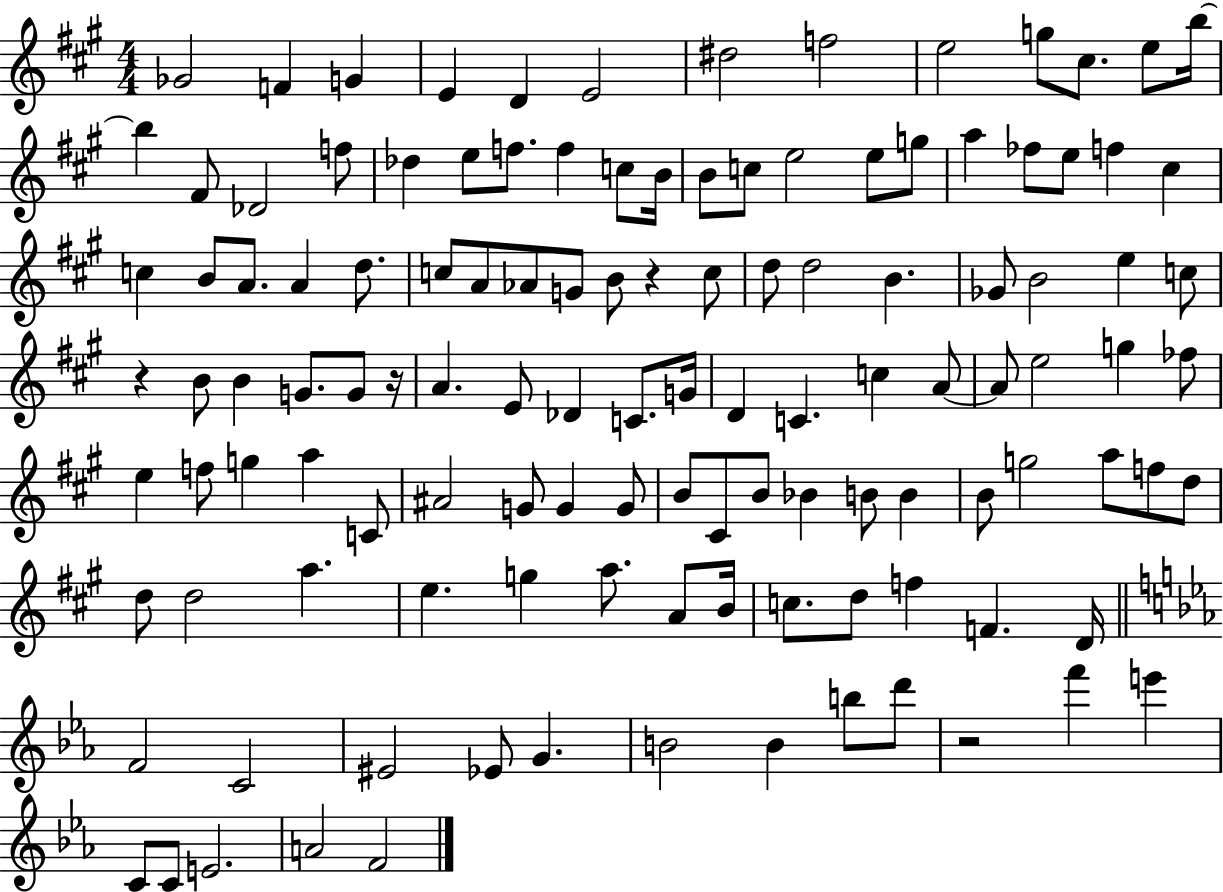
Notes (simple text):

Gb4/h F4/q G4/q E4/q D4/q E4/h D#5/h F5/h E5/h G5/e C#5/e. E5/e B5/s B5/q F#4/e Db4/h F5/e Db5/q E5/e F5/e. F5/q C5/e B4/s B4/e C5/e E5/h E5/e G5/e A5/q Fb5/e E5/e F5/q C#5/q C5/q B4/e A4/e. A4/q D5/e. C5/e A4/e Ab4/e G4/e B4/e R/q C5/e D5/e D5/h B4/q. Gb4/e B4/h E5/q C5/e R/q B4/e B4/q G4/e. G4/e R/s A4/q. E4/e Db4/q C4/e. G4/s D4/q C4/q. C5/q A4/e A4/e E5/h G5/q Fb5/e E5/q F5/e G5/q A5/q C4/e A#4/h G4/e G4/q G4/e B4/e C#4/e B4/e Bb4/q B4/e B4/q B4/e G5/h A5/e F5/e D5/e D5/e D5/h A5/q. E5/q. G5/q A5/e. A4/e B4/s C5/e. D5/e F5/q F4/q. D4/s F4/h C4/h E#4/h Eb4/e G4/q. B4/h B4/q B5/e D6/e R/h F6/q E6/q C4/e C4/e E4/h. A4/h F4/h